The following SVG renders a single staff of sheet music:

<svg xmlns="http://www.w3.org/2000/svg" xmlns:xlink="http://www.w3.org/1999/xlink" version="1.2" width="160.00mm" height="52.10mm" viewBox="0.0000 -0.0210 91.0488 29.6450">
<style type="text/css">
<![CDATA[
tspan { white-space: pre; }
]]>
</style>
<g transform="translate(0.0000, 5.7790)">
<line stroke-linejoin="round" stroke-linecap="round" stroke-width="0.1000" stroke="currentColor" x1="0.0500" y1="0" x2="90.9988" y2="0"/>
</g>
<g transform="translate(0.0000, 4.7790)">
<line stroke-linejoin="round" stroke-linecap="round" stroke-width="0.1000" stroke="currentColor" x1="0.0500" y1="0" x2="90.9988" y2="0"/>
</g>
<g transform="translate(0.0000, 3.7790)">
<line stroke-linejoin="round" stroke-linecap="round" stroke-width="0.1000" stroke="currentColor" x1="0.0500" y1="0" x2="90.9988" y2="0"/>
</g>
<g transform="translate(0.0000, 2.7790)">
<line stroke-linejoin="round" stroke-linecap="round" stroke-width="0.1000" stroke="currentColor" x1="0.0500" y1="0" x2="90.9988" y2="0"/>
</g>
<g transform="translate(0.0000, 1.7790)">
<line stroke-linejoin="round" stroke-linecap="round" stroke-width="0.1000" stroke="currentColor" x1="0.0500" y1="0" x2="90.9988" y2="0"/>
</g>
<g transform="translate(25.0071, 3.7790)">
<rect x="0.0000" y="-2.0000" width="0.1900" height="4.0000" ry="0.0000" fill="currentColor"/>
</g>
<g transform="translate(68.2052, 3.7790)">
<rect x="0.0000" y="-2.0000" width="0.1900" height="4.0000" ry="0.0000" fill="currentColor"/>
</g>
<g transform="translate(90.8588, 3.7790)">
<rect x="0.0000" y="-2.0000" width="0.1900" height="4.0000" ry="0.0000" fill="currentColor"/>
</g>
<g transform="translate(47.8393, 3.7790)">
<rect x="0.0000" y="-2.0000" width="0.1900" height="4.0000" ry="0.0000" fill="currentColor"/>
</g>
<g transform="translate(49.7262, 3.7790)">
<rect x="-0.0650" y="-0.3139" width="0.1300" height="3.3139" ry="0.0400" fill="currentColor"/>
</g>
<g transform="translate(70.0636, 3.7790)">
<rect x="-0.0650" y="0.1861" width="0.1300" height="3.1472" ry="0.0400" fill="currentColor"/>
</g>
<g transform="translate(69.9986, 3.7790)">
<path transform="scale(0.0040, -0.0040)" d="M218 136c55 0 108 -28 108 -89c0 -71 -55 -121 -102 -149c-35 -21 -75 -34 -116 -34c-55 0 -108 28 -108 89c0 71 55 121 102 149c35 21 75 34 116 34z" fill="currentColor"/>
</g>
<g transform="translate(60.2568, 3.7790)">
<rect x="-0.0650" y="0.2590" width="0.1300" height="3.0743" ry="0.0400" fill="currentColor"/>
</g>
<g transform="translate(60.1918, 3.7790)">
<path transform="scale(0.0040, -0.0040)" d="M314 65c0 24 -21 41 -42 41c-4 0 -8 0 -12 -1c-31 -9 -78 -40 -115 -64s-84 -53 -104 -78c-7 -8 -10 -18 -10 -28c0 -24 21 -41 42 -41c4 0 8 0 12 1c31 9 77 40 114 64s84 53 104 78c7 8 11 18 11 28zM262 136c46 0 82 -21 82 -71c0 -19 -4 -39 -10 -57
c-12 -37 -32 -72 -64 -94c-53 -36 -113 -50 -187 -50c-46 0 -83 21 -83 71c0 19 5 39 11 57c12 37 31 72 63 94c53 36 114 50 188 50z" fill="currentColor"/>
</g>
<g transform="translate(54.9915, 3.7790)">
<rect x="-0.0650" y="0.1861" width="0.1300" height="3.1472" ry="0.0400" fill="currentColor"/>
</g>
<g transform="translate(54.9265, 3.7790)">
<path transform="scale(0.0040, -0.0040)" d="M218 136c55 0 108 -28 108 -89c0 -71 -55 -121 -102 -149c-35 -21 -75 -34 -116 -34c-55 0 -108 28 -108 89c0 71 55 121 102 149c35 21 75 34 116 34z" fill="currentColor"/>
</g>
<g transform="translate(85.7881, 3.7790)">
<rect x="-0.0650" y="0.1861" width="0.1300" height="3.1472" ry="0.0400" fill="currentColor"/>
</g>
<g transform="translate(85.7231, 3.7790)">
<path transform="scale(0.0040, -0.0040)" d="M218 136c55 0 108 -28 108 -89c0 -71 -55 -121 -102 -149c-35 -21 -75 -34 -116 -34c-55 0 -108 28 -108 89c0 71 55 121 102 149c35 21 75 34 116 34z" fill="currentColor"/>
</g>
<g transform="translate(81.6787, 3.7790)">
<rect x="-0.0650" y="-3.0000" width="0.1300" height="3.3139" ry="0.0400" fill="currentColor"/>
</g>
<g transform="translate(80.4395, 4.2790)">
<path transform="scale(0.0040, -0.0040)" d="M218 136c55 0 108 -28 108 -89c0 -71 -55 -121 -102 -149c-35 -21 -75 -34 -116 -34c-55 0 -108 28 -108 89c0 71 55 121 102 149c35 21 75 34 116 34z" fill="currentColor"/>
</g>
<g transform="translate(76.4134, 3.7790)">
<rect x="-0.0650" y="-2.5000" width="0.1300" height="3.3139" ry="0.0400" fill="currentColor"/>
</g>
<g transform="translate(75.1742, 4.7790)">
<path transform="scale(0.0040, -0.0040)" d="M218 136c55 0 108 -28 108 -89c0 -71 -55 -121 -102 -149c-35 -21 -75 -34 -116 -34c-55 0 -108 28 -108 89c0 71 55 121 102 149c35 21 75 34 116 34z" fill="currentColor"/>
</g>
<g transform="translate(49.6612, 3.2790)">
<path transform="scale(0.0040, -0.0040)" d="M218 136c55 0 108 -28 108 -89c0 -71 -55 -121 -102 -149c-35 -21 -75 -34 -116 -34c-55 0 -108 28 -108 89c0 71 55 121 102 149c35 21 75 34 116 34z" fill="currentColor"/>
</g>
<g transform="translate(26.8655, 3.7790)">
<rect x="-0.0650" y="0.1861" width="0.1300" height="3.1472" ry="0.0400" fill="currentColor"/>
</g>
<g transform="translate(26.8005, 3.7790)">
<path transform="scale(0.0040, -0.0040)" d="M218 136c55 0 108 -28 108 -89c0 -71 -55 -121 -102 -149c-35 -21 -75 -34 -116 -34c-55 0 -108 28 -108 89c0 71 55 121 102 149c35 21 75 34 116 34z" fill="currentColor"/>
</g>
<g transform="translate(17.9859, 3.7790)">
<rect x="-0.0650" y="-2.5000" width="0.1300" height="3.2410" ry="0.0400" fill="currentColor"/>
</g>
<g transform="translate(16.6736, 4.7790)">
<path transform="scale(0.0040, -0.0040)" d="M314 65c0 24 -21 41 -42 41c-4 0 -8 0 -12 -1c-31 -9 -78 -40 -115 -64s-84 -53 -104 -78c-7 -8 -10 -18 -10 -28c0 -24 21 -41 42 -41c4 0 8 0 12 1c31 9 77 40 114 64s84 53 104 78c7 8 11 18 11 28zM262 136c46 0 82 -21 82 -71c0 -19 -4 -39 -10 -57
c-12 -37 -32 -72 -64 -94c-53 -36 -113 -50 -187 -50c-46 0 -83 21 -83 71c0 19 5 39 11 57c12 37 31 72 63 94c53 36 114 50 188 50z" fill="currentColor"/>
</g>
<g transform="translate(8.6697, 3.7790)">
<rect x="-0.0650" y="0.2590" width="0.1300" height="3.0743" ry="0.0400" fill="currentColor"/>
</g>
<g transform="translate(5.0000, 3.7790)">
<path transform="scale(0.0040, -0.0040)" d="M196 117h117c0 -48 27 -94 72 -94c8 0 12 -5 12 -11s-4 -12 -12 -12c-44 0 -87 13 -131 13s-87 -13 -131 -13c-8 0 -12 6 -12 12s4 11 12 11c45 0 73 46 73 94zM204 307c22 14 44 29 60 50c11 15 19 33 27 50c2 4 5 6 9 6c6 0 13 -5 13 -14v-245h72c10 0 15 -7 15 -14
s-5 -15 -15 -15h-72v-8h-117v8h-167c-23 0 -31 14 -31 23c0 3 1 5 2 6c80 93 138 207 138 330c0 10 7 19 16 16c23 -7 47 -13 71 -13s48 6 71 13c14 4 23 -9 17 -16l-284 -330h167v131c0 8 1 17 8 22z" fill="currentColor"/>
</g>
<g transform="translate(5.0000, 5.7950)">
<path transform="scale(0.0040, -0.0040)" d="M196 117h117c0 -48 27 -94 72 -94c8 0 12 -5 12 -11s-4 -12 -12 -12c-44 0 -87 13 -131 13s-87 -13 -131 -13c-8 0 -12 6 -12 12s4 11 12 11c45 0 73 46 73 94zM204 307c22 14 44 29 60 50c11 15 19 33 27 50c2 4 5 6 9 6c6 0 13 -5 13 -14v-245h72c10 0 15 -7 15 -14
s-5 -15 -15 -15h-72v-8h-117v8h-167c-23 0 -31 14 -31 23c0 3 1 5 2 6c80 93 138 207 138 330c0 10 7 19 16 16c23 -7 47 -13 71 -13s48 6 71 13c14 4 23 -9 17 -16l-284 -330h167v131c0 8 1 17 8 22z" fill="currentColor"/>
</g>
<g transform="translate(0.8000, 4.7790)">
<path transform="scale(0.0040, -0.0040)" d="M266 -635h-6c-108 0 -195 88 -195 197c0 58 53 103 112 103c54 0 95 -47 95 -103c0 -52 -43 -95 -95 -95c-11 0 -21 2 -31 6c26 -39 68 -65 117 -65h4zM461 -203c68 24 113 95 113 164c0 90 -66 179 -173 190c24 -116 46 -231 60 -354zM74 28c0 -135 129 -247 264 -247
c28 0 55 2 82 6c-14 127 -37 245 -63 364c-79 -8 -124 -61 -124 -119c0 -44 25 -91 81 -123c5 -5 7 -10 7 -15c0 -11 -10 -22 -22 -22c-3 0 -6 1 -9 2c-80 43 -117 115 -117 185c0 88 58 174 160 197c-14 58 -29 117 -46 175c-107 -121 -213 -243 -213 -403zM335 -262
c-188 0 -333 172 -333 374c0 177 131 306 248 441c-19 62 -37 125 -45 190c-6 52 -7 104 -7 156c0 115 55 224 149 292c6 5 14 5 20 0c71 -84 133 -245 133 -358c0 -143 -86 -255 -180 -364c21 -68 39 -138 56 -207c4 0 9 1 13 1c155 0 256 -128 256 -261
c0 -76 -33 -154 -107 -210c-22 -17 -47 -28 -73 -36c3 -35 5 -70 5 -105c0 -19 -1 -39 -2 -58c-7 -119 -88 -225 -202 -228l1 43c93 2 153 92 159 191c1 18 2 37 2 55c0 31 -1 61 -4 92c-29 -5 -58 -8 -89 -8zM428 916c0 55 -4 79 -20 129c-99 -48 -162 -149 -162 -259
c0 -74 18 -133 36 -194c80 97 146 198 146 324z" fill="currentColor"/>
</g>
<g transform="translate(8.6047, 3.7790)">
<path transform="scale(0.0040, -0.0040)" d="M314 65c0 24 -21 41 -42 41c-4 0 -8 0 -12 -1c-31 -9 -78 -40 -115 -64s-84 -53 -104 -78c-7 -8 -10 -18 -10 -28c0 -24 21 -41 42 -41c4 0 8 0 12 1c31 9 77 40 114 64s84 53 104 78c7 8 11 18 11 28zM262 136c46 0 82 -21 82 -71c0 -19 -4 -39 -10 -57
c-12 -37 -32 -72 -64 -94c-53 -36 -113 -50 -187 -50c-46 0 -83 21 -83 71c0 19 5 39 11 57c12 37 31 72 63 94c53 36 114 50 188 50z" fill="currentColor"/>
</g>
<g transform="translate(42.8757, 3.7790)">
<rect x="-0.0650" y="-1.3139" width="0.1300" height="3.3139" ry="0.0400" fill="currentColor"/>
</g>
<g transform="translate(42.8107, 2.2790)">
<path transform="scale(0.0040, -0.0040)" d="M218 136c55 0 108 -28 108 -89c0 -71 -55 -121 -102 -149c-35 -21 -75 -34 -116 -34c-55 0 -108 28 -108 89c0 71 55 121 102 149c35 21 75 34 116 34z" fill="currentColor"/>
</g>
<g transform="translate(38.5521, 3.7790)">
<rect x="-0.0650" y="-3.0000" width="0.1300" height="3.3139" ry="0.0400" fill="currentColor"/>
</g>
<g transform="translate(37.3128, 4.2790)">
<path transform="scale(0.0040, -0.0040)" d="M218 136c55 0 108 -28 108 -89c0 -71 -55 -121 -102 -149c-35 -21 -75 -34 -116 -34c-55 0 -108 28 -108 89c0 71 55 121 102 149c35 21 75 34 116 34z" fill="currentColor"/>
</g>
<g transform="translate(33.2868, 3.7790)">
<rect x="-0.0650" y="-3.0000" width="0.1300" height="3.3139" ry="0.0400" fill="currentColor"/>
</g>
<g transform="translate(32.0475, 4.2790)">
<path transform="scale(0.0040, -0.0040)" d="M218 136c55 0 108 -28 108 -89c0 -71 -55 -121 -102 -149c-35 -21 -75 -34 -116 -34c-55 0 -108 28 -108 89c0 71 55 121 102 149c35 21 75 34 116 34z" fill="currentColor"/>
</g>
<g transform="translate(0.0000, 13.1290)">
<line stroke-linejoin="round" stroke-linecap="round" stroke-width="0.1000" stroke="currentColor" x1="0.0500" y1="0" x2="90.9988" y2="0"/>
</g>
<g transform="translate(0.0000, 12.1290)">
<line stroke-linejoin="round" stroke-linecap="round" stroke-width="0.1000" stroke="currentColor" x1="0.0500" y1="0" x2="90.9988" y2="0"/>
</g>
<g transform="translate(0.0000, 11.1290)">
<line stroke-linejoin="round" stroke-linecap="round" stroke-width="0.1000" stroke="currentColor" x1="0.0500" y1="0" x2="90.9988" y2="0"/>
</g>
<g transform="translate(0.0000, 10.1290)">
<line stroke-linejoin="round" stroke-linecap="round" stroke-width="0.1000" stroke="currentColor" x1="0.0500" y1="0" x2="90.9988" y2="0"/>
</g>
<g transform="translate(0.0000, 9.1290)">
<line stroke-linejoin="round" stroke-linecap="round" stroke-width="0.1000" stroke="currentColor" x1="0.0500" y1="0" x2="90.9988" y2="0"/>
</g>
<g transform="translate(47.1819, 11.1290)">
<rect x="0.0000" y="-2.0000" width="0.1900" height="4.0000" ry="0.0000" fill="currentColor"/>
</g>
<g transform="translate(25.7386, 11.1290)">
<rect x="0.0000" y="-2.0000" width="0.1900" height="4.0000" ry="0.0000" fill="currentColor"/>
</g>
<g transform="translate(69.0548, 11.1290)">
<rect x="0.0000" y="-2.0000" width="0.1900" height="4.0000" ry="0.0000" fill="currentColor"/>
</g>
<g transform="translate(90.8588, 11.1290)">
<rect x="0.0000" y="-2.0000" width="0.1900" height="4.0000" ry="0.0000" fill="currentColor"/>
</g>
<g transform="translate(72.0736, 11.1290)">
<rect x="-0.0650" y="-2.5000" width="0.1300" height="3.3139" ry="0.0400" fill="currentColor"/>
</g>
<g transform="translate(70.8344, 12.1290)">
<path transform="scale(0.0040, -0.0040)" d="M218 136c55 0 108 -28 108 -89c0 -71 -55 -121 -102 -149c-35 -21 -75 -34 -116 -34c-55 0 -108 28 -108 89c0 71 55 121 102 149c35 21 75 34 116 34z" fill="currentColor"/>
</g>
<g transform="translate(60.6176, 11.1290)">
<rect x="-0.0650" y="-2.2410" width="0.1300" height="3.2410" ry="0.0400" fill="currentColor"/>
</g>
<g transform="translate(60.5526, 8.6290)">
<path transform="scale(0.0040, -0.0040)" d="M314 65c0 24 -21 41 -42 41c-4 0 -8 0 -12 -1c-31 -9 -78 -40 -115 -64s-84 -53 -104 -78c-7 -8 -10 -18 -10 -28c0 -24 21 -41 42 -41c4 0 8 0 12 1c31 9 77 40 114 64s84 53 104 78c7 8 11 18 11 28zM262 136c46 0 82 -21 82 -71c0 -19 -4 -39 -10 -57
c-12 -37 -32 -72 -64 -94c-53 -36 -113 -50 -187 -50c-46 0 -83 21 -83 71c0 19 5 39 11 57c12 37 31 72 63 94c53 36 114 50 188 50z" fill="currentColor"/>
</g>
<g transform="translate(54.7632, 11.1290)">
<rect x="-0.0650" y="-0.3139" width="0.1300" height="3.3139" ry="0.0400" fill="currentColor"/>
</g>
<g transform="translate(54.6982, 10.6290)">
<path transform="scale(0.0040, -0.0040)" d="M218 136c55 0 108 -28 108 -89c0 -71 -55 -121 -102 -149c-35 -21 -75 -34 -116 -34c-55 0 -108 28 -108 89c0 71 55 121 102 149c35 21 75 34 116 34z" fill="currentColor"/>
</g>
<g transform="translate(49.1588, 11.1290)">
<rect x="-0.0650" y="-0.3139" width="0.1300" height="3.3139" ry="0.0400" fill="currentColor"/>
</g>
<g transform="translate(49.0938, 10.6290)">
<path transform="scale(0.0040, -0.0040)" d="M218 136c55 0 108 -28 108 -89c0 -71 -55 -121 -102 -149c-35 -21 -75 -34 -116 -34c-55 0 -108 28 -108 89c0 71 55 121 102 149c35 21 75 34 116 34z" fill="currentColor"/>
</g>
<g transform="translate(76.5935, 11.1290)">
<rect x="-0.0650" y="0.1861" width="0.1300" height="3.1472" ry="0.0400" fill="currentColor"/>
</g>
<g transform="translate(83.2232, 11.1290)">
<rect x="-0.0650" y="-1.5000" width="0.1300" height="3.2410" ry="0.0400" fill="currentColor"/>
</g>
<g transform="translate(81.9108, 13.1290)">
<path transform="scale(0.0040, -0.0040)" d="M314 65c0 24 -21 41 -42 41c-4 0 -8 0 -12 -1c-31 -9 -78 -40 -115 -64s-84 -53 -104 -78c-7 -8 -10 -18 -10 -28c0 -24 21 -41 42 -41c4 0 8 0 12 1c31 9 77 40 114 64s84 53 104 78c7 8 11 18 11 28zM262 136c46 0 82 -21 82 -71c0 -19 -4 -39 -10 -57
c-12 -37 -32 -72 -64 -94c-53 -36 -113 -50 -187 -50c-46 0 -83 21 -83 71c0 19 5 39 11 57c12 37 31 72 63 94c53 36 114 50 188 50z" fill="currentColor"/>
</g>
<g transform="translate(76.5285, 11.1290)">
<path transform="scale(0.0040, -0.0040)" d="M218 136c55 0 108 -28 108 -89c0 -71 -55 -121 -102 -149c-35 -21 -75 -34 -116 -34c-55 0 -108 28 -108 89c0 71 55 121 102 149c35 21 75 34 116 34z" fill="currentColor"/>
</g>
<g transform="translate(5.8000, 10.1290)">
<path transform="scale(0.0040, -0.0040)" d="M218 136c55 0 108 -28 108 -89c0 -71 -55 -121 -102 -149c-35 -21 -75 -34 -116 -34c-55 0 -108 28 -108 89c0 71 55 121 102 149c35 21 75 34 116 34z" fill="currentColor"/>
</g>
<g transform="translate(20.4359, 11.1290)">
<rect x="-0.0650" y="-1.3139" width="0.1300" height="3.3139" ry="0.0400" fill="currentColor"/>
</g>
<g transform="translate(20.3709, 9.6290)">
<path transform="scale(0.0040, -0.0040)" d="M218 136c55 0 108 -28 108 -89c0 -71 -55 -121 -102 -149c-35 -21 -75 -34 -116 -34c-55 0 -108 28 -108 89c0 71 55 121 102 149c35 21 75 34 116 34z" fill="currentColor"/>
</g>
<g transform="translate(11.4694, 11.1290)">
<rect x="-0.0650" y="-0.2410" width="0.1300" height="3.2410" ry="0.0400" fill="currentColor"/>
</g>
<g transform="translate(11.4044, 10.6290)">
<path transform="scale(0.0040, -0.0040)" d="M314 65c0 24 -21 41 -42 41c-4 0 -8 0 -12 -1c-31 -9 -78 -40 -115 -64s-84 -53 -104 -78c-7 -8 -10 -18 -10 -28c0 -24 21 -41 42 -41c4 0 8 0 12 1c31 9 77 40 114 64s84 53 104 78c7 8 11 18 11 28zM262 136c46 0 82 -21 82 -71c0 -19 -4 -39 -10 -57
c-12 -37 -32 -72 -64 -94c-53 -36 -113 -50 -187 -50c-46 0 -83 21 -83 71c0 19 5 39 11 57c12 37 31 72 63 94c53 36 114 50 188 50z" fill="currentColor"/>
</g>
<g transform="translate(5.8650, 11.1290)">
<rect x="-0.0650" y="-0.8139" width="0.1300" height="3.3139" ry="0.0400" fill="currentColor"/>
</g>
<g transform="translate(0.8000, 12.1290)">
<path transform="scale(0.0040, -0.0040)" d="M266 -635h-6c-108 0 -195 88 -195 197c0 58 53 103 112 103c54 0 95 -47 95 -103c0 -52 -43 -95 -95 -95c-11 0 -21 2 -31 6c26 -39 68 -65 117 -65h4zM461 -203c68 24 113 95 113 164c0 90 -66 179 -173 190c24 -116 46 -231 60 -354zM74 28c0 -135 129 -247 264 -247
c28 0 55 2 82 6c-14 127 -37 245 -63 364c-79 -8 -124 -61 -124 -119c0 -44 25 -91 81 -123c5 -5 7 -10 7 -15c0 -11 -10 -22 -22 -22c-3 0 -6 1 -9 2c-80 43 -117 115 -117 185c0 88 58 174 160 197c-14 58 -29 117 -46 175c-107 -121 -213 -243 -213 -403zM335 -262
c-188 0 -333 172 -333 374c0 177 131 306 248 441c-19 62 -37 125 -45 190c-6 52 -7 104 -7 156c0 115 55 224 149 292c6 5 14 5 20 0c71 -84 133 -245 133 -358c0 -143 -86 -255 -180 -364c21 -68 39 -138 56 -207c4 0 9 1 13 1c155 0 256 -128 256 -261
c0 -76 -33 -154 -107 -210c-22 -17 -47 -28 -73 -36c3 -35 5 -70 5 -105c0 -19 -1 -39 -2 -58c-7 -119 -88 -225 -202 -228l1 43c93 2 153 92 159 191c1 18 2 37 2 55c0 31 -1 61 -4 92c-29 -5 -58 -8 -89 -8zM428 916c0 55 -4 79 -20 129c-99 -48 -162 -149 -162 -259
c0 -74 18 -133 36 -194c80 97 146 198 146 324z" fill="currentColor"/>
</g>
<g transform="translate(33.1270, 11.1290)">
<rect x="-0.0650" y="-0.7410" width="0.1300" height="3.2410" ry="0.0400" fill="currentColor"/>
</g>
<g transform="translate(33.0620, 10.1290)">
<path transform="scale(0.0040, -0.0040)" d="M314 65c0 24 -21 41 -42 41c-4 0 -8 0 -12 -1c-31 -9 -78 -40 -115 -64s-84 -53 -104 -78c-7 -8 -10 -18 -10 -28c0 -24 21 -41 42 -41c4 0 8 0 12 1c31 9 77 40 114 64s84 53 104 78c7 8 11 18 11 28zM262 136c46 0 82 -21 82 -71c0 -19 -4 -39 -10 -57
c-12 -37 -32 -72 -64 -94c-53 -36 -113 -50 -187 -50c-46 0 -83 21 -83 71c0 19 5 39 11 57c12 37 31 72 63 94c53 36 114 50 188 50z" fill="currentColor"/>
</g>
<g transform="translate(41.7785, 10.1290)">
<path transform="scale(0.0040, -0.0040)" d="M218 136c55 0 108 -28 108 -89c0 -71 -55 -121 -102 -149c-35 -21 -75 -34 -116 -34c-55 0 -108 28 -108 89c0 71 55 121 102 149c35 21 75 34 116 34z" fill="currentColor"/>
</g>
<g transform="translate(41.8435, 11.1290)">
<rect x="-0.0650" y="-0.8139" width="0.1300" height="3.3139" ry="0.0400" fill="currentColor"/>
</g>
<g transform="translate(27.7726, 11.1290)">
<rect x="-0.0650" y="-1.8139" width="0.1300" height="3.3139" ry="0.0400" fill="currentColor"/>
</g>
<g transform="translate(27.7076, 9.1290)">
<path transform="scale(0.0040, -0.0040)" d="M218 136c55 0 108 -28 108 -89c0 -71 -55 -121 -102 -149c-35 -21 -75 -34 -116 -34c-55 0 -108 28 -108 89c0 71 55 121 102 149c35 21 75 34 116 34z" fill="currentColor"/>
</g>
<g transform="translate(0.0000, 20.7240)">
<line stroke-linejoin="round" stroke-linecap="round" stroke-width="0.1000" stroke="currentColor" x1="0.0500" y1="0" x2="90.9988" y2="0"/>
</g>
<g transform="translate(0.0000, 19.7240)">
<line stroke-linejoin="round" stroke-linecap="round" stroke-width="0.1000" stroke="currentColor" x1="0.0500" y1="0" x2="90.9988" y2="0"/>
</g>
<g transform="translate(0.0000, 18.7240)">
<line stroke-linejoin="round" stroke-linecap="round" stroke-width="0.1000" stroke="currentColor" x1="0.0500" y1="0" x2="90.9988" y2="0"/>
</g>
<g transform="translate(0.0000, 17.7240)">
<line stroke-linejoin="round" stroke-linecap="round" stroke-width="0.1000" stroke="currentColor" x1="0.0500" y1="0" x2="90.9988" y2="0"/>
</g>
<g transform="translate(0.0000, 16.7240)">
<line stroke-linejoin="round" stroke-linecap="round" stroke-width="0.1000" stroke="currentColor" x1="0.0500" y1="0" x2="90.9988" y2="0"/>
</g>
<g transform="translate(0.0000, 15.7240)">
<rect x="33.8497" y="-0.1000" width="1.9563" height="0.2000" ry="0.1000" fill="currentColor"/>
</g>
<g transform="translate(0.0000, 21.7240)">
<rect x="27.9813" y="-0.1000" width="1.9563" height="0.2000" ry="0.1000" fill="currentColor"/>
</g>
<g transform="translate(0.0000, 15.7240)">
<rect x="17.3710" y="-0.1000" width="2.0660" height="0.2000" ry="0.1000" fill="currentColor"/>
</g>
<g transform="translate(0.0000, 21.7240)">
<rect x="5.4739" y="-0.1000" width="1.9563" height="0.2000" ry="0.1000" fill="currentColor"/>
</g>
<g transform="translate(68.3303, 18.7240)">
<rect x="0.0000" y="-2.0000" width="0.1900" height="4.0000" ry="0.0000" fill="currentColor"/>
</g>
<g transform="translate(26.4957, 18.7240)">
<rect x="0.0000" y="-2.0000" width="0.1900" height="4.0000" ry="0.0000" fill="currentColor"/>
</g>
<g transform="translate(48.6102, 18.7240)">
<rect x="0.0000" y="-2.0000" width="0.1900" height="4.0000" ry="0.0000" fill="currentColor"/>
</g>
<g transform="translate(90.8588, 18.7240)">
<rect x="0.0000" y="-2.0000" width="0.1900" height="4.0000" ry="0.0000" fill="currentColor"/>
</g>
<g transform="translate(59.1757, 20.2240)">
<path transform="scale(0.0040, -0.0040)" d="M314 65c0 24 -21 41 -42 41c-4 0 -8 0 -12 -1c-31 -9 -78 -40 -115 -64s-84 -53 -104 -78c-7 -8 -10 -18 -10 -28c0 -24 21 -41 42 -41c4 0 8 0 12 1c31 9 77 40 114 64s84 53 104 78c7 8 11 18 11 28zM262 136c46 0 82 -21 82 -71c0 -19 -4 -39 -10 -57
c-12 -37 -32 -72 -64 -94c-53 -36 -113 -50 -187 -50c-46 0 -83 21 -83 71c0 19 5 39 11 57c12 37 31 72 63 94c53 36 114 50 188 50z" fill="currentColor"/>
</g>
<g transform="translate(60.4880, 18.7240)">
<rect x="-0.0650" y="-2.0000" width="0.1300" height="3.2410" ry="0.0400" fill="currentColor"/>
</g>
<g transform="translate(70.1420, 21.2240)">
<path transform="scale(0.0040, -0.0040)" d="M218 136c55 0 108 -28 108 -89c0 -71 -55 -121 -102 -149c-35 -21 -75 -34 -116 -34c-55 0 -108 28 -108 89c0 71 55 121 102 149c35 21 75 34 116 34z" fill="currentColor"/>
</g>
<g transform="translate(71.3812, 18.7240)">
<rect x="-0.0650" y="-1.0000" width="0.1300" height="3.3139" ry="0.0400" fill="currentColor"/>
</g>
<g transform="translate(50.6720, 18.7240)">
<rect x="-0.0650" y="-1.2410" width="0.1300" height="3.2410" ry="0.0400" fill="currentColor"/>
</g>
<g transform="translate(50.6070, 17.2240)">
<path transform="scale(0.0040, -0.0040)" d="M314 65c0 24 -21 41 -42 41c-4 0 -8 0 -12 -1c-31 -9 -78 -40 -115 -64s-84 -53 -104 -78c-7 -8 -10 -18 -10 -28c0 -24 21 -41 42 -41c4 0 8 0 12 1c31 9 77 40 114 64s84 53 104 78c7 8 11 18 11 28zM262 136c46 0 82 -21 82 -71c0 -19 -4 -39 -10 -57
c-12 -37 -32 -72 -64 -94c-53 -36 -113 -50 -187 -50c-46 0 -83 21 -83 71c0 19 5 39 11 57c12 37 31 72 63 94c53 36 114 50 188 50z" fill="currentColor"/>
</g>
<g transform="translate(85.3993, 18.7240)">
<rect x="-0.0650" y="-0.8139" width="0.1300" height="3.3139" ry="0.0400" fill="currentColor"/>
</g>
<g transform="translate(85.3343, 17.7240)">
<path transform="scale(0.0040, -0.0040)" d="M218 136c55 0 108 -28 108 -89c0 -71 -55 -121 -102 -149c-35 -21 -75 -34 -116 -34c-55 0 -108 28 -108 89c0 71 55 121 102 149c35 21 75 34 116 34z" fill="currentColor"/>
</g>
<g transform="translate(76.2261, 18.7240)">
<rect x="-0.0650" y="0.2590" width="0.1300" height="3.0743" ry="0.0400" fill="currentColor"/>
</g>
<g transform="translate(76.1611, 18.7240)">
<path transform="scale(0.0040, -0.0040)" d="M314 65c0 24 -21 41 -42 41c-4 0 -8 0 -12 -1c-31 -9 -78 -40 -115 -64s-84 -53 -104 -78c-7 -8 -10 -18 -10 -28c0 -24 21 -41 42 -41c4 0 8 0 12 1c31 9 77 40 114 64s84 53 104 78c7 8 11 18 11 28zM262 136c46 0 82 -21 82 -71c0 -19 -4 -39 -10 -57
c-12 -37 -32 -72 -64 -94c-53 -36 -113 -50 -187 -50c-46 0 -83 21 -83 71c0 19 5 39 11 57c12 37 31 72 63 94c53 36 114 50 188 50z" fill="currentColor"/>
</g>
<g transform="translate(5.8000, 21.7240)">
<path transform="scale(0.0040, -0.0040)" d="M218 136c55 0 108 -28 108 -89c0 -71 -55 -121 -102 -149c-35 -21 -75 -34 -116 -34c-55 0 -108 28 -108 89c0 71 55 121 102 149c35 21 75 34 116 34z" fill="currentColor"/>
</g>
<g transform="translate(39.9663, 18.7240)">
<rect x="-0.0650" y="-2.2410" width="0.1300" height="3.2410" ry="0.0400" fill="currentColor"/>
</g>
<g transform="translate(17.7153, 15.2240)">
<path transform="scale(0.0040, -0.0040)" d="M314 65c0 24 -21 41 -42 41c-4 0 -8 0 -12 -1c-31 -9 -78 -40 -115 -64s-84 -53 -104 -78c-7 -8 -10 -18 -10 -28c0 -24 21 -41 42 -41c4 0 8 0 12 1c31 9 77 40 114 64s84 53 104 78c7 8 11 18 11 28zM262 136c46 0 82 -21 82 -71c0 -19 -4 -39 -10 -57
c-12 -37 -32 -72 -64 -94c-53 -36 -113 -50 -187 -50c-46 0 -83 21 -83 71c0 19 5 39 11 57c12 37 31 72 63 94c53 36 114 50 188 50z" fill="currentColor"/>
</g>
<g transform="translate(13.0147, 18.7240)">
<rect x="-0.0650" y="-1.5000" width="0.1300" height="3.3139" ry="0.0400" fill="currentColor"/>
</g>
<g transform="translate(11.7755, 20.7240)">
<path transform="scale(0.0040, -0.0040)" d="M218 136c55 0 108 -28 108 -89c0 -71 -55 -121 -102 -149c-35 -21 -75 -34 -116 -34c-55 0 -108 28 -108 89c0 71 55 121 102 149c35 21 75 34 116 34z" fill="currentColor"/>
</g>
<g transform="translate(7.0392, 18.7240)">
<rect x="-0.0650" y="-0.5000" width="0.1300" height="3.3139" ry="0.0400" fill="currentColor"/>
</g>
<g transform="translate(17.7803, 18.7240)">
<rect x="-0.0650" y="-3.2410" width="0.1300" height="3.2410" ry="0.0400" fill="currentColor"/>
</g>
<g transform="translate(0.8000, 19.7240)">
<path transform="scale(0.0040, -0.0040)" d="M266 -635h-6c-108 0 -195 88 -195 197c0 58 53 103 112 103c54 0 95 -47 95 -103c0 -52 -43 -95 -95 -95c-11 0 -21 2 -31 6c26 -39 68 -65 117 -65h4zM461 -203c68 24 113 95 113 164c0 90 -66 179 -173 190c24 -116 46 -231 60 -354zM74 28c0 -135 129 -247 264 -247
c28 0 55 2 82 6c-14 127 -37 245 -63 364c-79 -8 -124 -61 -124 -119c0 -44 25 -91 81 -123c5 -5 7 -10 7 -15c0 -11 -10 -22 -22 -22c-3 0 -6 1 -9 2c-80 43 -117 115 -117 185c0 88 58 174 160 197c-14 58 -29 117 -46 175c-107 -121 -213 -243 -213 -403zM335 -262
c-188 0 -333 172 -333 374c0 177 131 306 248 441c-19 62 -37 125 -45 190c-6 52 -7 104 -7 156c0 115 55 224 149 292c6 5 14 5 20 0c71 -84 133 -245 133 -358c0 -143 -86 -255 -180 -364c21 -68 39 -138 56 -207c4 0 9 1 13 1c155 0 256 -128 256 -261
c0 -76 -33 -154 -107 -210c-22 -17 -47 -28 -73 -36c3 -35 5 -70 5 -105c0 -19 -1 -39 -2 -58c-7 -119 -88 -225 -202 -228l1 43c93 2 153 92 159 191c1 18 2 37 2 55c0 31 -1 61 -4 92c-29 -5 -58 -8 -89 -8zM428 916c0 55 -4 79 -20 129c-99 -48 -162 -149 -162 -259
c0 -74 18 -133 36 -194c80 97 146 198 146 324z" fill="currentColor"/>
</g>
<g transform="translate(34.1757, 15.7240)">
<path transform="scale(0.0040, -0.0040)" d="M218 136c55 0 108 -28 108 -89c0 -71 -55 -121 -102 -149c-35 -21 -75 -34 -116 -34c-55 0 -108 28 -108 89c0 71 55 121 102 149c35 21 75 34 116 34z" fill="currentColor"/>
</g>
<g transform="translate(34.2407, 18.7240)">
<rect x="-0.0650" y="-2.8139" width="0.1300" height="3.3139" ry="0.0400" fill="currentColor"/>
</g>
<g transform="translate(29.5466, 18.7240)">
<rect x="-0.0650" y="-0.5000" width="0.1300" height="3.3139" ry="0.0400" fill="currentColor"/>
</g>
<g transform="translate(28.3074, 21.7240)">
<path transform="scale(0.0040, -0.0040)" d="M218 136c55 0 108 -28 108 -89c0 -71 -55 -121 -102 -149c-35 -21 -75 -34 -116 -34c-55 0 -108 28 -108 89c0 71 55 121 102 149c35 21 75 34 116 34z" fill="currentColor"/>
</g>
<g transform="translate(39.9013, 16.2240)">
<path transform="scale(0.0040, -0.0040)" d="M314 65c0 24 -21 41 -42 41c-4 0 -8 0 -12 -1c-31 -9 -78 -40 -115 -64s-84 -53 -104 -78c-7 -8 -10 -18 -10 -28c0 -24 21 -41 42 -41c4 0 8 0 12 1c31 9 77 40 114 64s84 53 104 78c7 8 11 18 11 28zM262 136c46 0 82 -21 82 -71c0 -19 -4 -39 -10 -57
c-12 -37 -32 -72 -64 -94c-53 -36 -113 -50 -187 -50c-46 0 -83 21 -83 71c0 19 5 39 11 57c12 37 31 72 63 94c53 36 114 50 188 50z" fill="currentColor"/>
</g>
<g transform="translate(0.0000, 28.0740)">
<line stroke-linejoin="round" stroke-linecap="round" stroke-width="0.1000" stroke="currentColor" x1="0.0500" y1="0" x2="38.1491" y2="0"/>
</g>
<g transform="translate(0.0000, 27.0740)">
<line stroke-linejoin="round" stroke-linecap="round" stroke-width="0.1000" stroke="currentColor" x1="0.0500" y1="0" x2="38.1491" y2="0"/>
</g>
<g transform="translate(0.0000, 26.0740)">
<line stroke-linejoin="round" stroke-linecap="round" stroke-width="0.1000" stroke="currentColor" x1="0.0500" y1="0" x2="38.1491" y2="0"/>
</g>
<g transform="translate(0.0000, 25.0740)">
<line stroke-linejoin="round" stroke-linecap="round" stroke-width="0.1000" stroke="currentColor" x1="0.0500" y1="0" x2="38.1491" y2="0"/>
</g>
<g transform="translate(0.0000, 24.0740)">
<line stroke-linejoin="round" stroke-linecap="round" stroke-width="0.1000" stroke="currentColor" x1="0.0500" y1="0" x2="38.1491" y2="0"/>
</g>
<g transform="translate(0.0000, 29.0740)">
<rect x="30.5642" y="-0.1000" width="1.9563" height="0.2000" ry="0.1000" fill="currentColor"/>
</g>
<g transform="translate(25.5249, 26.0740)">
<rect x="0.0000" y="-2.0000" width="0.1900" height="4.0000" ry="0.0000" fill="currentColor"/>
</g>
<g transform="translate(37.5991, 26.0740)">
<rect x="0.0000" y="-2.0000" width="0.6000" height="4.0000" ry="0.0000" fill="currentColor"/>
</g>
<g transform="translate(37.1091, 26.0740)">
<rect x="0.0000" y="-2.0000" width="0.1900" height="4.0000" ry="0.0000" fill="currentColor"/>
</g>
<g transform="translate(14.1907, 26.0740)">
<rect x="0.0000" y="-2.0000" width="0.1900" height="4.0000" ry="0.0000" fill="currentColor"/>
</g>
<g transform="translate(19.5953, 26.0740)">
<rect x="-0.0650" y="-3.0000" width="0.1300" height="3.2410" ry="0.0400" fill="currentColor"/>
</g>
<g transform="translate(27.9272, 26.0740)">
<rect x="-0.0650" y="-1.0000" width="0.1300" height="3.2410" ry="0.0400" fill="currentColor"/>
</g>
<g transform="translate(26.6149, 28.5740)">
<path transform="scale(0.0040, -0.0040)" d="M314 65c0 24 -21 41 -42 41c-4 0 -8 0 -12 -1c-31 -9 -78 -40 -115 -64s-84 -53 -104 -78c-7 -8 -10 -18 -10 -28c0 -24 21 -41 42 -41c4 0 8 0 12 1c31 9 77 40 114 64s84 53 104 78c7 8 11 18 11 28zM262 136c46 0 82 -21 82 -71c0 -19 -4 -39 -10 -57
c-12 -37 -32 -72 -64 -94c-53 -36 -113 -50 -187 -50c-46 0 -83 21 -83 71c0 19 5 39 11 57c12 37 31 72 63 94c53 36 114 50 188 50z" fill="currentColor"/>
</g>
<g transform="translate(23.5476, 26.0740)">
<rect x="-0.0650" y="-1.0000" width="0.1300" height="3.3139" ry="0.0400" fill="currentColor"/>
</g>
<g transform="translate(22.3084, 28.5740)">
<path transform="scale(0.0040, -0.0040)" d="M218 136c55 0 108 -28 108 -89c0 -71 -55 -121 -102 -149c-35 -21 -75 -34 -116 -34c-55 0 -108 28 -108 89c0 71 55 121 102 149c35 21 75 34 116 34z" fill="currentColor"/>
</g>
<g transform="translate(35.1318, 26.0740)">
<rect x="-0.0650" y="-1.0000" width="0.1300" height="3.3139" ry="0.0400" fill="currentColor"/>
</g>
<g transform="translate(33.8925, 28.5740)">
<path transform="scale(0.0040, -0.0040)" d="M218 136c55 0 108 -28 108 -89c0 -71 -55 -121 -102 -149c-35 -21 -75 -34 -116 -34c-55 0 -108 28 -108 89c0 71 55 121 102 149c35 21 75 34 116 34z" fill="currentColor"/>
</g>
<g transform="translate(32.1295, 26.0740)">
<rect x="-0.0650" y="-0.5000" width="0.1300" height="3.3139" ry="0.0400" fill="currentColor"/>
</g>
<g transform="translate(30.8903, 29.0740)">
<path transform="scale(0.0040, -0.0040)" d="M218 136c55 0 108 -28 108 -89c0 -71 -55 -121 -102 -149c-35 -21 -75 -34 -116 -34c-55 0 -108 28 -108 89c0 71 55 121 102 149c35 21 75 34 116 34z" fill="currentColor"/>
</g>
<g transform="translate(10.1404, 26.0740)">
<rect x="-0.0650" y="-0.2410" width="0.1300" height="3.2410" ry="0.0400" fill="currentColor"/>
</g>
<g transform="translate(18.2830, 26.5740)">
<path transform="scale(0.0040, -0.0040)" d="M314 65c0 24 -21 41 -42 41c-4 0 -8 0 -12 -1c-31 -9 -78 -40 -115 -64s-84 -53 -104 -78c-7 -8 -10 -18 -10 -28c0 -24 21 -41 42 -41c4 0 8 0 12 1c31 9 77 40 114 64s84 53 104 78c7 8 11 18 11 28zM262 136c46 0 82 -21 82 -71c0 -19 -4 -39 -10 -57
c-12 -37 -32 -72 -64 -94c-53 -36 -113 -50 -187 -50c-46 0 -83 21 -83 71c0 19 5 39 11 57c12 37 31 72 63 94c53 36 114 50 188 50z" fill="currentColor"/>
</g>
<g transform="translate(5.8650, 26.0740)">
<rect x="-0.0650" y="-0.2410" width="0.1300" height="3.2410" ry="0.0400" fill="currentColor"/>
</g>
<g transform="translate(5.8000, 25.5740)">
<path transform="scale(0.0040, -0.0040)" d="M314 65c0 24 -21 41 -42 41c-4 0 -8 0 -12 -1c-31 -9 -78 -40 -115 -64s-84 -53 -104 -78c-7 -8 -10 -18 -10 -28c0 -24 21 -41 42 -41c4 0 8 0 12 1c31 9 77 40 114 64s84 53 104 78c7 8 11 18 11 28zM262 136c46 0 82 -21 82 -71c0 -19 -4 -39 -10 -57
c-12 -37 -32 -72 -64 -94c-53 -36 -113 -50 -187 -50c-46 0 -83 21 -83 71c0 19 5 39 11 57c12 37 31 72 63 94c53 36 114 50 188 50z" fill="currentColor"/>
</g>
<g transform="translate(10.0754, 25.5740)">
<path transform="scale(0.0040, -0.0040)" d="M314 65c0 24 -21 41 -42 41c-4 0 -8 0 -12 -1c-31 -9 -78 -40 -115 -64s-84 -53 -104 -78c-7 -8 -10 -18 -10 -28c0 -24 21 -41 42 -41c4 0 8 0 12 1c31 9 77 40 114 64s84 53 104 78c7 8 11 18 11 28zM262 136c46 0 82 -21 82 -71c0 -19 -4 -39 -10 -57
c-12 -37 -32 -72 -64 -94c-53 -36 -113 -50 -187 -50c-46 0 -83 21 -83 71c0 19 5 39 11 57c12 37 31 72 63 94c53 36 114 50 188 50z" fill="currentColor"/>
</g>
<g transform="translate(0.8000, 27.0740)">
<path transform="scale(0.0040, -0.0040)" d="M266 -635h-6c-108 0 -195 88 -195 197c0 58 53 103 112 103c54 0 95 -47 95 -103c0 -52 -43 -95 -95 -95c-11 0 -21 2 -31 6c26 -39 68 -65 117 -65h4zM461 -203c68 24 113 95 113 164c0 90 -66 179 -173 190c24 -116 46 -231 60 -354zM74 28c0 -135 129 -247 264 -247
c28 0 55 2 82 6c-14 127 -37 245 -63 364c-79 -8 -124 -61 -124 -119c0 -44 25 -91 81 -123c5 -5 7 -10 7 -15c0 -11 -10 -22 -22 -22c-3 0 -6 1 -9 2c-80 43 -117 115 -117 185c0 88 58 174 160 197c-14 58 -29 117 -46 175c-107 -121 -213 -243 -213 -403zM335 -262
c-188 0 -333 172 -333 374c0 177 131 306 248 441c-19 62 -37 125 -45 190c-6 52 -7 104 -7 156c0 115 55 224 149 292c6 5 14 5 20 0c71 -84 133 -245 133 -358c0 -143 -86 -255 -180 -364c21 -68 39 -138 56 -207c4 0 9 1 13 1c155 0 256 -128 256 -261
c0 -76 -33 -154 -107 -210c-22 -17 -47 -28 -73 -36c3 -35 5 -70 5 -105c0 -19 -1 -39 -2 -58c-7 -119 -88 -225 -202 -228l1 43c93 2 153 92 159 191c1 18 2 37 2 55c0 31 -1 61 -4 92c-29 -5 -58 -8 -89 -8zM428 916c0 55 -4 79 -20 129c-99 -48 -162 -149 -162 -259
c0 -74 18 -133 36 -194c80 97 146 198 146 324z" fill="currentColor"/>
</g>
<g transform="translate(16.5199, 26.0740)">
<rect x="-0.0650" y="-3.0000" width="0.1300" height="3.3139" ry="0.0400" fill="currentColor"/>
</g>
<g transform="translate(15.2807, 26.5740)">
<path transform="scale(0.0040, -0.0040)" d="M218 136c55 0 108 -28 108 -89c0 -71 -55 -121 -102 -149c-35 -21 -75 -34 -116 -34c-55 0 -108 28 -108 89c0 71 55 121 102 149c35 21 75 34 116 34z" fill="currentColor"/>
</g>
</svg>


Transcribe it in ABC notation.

X:1
T:
M:4/4
L:1/8
K:C
B4 G4 | B2 A2 A2 e2 | c2 B2 B4 | B2 G2 A2 B2 |
d2 c4 e2 | f2 d4 d2 | c2 c2 g4 | G2 B2 E4 |
C2 E2 b4 | C2 a2 g4 | e4 F4 | D2 B4 d2 |
c4 c4 | A2 A4 D2 | D4 C2 D2 |]